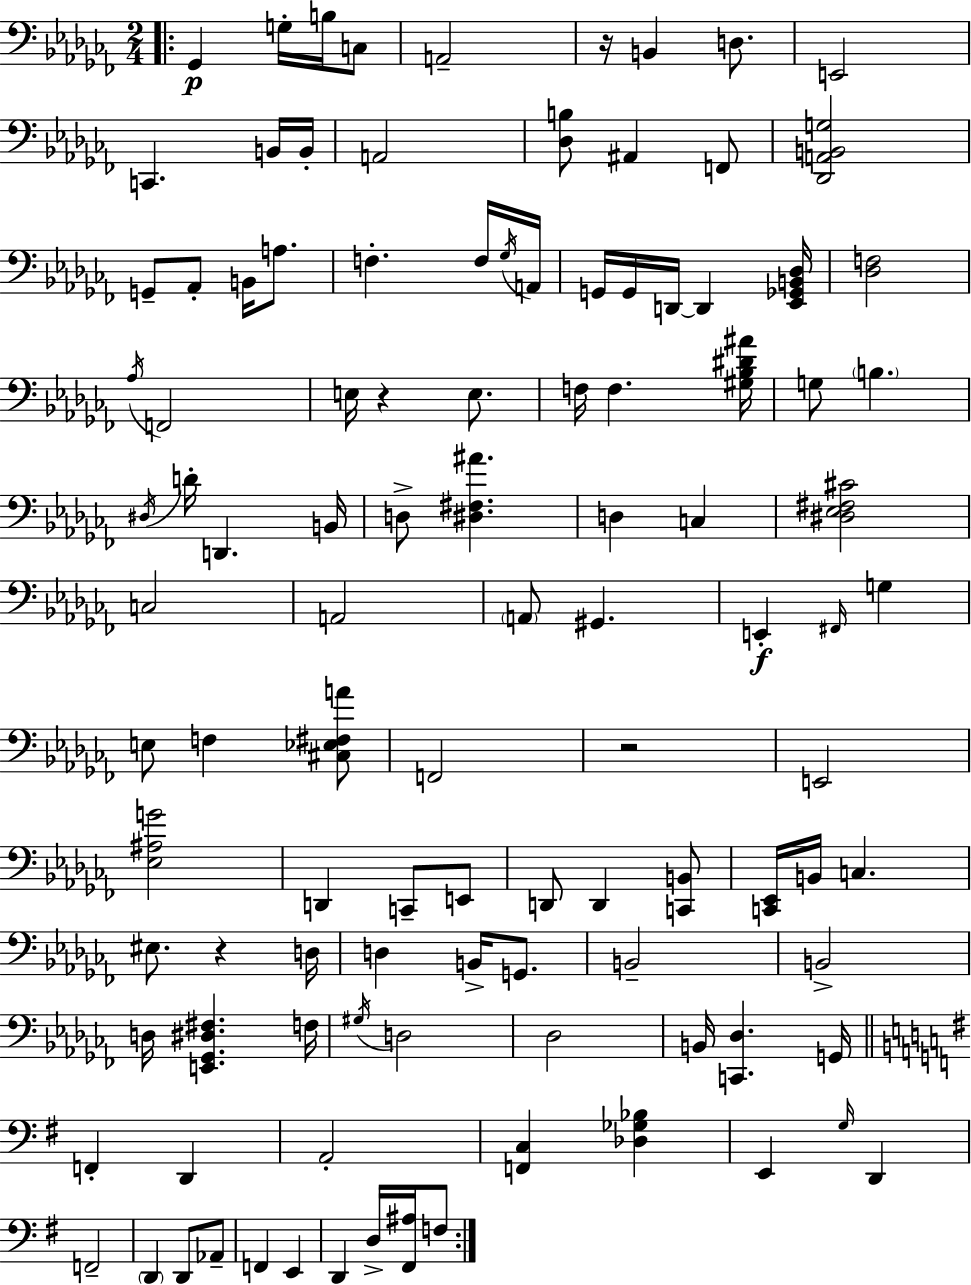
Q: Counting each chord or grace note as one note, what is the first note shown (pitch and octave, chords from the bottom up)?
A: Gb2